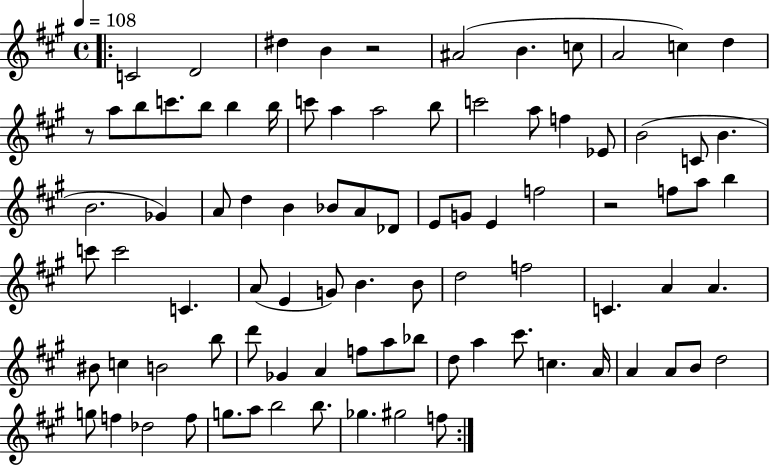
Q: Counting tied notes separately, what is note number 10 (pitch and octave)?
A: D5